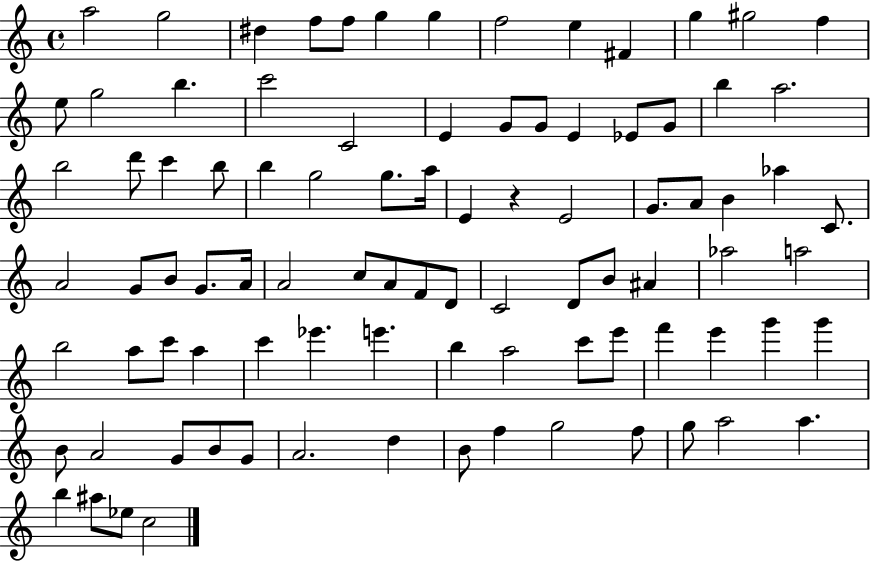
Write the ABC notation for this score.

X:1
T:
M:C
L:1/8
K:C
a4 g4 | ^d2 f f g2 g2 | f4 e2 ^F2 | g2 ^g4 f2 |
e g4 b3 | c'4 C4 | E2 G G E2 _E G | b2 a6 |
b4 d' c'2 b | b2 g4 g3/2 a/2 | E2 z2 E4 | G3/2 A B2 _a2 C3/2 |
A4 G B G3/2 A/2 | A4 c A F D | C4 D B ^A2 | _a4 =a4 |
b4 a c' a2 | c'2 _e'3 =e'3 | b2 a4 c' e' | f'2 e'2 g'2 g'2 |
B A4 G B G | A6 d2 | B f2 g4 f | g a4 a3 |
b2 ^a _e c4 |]